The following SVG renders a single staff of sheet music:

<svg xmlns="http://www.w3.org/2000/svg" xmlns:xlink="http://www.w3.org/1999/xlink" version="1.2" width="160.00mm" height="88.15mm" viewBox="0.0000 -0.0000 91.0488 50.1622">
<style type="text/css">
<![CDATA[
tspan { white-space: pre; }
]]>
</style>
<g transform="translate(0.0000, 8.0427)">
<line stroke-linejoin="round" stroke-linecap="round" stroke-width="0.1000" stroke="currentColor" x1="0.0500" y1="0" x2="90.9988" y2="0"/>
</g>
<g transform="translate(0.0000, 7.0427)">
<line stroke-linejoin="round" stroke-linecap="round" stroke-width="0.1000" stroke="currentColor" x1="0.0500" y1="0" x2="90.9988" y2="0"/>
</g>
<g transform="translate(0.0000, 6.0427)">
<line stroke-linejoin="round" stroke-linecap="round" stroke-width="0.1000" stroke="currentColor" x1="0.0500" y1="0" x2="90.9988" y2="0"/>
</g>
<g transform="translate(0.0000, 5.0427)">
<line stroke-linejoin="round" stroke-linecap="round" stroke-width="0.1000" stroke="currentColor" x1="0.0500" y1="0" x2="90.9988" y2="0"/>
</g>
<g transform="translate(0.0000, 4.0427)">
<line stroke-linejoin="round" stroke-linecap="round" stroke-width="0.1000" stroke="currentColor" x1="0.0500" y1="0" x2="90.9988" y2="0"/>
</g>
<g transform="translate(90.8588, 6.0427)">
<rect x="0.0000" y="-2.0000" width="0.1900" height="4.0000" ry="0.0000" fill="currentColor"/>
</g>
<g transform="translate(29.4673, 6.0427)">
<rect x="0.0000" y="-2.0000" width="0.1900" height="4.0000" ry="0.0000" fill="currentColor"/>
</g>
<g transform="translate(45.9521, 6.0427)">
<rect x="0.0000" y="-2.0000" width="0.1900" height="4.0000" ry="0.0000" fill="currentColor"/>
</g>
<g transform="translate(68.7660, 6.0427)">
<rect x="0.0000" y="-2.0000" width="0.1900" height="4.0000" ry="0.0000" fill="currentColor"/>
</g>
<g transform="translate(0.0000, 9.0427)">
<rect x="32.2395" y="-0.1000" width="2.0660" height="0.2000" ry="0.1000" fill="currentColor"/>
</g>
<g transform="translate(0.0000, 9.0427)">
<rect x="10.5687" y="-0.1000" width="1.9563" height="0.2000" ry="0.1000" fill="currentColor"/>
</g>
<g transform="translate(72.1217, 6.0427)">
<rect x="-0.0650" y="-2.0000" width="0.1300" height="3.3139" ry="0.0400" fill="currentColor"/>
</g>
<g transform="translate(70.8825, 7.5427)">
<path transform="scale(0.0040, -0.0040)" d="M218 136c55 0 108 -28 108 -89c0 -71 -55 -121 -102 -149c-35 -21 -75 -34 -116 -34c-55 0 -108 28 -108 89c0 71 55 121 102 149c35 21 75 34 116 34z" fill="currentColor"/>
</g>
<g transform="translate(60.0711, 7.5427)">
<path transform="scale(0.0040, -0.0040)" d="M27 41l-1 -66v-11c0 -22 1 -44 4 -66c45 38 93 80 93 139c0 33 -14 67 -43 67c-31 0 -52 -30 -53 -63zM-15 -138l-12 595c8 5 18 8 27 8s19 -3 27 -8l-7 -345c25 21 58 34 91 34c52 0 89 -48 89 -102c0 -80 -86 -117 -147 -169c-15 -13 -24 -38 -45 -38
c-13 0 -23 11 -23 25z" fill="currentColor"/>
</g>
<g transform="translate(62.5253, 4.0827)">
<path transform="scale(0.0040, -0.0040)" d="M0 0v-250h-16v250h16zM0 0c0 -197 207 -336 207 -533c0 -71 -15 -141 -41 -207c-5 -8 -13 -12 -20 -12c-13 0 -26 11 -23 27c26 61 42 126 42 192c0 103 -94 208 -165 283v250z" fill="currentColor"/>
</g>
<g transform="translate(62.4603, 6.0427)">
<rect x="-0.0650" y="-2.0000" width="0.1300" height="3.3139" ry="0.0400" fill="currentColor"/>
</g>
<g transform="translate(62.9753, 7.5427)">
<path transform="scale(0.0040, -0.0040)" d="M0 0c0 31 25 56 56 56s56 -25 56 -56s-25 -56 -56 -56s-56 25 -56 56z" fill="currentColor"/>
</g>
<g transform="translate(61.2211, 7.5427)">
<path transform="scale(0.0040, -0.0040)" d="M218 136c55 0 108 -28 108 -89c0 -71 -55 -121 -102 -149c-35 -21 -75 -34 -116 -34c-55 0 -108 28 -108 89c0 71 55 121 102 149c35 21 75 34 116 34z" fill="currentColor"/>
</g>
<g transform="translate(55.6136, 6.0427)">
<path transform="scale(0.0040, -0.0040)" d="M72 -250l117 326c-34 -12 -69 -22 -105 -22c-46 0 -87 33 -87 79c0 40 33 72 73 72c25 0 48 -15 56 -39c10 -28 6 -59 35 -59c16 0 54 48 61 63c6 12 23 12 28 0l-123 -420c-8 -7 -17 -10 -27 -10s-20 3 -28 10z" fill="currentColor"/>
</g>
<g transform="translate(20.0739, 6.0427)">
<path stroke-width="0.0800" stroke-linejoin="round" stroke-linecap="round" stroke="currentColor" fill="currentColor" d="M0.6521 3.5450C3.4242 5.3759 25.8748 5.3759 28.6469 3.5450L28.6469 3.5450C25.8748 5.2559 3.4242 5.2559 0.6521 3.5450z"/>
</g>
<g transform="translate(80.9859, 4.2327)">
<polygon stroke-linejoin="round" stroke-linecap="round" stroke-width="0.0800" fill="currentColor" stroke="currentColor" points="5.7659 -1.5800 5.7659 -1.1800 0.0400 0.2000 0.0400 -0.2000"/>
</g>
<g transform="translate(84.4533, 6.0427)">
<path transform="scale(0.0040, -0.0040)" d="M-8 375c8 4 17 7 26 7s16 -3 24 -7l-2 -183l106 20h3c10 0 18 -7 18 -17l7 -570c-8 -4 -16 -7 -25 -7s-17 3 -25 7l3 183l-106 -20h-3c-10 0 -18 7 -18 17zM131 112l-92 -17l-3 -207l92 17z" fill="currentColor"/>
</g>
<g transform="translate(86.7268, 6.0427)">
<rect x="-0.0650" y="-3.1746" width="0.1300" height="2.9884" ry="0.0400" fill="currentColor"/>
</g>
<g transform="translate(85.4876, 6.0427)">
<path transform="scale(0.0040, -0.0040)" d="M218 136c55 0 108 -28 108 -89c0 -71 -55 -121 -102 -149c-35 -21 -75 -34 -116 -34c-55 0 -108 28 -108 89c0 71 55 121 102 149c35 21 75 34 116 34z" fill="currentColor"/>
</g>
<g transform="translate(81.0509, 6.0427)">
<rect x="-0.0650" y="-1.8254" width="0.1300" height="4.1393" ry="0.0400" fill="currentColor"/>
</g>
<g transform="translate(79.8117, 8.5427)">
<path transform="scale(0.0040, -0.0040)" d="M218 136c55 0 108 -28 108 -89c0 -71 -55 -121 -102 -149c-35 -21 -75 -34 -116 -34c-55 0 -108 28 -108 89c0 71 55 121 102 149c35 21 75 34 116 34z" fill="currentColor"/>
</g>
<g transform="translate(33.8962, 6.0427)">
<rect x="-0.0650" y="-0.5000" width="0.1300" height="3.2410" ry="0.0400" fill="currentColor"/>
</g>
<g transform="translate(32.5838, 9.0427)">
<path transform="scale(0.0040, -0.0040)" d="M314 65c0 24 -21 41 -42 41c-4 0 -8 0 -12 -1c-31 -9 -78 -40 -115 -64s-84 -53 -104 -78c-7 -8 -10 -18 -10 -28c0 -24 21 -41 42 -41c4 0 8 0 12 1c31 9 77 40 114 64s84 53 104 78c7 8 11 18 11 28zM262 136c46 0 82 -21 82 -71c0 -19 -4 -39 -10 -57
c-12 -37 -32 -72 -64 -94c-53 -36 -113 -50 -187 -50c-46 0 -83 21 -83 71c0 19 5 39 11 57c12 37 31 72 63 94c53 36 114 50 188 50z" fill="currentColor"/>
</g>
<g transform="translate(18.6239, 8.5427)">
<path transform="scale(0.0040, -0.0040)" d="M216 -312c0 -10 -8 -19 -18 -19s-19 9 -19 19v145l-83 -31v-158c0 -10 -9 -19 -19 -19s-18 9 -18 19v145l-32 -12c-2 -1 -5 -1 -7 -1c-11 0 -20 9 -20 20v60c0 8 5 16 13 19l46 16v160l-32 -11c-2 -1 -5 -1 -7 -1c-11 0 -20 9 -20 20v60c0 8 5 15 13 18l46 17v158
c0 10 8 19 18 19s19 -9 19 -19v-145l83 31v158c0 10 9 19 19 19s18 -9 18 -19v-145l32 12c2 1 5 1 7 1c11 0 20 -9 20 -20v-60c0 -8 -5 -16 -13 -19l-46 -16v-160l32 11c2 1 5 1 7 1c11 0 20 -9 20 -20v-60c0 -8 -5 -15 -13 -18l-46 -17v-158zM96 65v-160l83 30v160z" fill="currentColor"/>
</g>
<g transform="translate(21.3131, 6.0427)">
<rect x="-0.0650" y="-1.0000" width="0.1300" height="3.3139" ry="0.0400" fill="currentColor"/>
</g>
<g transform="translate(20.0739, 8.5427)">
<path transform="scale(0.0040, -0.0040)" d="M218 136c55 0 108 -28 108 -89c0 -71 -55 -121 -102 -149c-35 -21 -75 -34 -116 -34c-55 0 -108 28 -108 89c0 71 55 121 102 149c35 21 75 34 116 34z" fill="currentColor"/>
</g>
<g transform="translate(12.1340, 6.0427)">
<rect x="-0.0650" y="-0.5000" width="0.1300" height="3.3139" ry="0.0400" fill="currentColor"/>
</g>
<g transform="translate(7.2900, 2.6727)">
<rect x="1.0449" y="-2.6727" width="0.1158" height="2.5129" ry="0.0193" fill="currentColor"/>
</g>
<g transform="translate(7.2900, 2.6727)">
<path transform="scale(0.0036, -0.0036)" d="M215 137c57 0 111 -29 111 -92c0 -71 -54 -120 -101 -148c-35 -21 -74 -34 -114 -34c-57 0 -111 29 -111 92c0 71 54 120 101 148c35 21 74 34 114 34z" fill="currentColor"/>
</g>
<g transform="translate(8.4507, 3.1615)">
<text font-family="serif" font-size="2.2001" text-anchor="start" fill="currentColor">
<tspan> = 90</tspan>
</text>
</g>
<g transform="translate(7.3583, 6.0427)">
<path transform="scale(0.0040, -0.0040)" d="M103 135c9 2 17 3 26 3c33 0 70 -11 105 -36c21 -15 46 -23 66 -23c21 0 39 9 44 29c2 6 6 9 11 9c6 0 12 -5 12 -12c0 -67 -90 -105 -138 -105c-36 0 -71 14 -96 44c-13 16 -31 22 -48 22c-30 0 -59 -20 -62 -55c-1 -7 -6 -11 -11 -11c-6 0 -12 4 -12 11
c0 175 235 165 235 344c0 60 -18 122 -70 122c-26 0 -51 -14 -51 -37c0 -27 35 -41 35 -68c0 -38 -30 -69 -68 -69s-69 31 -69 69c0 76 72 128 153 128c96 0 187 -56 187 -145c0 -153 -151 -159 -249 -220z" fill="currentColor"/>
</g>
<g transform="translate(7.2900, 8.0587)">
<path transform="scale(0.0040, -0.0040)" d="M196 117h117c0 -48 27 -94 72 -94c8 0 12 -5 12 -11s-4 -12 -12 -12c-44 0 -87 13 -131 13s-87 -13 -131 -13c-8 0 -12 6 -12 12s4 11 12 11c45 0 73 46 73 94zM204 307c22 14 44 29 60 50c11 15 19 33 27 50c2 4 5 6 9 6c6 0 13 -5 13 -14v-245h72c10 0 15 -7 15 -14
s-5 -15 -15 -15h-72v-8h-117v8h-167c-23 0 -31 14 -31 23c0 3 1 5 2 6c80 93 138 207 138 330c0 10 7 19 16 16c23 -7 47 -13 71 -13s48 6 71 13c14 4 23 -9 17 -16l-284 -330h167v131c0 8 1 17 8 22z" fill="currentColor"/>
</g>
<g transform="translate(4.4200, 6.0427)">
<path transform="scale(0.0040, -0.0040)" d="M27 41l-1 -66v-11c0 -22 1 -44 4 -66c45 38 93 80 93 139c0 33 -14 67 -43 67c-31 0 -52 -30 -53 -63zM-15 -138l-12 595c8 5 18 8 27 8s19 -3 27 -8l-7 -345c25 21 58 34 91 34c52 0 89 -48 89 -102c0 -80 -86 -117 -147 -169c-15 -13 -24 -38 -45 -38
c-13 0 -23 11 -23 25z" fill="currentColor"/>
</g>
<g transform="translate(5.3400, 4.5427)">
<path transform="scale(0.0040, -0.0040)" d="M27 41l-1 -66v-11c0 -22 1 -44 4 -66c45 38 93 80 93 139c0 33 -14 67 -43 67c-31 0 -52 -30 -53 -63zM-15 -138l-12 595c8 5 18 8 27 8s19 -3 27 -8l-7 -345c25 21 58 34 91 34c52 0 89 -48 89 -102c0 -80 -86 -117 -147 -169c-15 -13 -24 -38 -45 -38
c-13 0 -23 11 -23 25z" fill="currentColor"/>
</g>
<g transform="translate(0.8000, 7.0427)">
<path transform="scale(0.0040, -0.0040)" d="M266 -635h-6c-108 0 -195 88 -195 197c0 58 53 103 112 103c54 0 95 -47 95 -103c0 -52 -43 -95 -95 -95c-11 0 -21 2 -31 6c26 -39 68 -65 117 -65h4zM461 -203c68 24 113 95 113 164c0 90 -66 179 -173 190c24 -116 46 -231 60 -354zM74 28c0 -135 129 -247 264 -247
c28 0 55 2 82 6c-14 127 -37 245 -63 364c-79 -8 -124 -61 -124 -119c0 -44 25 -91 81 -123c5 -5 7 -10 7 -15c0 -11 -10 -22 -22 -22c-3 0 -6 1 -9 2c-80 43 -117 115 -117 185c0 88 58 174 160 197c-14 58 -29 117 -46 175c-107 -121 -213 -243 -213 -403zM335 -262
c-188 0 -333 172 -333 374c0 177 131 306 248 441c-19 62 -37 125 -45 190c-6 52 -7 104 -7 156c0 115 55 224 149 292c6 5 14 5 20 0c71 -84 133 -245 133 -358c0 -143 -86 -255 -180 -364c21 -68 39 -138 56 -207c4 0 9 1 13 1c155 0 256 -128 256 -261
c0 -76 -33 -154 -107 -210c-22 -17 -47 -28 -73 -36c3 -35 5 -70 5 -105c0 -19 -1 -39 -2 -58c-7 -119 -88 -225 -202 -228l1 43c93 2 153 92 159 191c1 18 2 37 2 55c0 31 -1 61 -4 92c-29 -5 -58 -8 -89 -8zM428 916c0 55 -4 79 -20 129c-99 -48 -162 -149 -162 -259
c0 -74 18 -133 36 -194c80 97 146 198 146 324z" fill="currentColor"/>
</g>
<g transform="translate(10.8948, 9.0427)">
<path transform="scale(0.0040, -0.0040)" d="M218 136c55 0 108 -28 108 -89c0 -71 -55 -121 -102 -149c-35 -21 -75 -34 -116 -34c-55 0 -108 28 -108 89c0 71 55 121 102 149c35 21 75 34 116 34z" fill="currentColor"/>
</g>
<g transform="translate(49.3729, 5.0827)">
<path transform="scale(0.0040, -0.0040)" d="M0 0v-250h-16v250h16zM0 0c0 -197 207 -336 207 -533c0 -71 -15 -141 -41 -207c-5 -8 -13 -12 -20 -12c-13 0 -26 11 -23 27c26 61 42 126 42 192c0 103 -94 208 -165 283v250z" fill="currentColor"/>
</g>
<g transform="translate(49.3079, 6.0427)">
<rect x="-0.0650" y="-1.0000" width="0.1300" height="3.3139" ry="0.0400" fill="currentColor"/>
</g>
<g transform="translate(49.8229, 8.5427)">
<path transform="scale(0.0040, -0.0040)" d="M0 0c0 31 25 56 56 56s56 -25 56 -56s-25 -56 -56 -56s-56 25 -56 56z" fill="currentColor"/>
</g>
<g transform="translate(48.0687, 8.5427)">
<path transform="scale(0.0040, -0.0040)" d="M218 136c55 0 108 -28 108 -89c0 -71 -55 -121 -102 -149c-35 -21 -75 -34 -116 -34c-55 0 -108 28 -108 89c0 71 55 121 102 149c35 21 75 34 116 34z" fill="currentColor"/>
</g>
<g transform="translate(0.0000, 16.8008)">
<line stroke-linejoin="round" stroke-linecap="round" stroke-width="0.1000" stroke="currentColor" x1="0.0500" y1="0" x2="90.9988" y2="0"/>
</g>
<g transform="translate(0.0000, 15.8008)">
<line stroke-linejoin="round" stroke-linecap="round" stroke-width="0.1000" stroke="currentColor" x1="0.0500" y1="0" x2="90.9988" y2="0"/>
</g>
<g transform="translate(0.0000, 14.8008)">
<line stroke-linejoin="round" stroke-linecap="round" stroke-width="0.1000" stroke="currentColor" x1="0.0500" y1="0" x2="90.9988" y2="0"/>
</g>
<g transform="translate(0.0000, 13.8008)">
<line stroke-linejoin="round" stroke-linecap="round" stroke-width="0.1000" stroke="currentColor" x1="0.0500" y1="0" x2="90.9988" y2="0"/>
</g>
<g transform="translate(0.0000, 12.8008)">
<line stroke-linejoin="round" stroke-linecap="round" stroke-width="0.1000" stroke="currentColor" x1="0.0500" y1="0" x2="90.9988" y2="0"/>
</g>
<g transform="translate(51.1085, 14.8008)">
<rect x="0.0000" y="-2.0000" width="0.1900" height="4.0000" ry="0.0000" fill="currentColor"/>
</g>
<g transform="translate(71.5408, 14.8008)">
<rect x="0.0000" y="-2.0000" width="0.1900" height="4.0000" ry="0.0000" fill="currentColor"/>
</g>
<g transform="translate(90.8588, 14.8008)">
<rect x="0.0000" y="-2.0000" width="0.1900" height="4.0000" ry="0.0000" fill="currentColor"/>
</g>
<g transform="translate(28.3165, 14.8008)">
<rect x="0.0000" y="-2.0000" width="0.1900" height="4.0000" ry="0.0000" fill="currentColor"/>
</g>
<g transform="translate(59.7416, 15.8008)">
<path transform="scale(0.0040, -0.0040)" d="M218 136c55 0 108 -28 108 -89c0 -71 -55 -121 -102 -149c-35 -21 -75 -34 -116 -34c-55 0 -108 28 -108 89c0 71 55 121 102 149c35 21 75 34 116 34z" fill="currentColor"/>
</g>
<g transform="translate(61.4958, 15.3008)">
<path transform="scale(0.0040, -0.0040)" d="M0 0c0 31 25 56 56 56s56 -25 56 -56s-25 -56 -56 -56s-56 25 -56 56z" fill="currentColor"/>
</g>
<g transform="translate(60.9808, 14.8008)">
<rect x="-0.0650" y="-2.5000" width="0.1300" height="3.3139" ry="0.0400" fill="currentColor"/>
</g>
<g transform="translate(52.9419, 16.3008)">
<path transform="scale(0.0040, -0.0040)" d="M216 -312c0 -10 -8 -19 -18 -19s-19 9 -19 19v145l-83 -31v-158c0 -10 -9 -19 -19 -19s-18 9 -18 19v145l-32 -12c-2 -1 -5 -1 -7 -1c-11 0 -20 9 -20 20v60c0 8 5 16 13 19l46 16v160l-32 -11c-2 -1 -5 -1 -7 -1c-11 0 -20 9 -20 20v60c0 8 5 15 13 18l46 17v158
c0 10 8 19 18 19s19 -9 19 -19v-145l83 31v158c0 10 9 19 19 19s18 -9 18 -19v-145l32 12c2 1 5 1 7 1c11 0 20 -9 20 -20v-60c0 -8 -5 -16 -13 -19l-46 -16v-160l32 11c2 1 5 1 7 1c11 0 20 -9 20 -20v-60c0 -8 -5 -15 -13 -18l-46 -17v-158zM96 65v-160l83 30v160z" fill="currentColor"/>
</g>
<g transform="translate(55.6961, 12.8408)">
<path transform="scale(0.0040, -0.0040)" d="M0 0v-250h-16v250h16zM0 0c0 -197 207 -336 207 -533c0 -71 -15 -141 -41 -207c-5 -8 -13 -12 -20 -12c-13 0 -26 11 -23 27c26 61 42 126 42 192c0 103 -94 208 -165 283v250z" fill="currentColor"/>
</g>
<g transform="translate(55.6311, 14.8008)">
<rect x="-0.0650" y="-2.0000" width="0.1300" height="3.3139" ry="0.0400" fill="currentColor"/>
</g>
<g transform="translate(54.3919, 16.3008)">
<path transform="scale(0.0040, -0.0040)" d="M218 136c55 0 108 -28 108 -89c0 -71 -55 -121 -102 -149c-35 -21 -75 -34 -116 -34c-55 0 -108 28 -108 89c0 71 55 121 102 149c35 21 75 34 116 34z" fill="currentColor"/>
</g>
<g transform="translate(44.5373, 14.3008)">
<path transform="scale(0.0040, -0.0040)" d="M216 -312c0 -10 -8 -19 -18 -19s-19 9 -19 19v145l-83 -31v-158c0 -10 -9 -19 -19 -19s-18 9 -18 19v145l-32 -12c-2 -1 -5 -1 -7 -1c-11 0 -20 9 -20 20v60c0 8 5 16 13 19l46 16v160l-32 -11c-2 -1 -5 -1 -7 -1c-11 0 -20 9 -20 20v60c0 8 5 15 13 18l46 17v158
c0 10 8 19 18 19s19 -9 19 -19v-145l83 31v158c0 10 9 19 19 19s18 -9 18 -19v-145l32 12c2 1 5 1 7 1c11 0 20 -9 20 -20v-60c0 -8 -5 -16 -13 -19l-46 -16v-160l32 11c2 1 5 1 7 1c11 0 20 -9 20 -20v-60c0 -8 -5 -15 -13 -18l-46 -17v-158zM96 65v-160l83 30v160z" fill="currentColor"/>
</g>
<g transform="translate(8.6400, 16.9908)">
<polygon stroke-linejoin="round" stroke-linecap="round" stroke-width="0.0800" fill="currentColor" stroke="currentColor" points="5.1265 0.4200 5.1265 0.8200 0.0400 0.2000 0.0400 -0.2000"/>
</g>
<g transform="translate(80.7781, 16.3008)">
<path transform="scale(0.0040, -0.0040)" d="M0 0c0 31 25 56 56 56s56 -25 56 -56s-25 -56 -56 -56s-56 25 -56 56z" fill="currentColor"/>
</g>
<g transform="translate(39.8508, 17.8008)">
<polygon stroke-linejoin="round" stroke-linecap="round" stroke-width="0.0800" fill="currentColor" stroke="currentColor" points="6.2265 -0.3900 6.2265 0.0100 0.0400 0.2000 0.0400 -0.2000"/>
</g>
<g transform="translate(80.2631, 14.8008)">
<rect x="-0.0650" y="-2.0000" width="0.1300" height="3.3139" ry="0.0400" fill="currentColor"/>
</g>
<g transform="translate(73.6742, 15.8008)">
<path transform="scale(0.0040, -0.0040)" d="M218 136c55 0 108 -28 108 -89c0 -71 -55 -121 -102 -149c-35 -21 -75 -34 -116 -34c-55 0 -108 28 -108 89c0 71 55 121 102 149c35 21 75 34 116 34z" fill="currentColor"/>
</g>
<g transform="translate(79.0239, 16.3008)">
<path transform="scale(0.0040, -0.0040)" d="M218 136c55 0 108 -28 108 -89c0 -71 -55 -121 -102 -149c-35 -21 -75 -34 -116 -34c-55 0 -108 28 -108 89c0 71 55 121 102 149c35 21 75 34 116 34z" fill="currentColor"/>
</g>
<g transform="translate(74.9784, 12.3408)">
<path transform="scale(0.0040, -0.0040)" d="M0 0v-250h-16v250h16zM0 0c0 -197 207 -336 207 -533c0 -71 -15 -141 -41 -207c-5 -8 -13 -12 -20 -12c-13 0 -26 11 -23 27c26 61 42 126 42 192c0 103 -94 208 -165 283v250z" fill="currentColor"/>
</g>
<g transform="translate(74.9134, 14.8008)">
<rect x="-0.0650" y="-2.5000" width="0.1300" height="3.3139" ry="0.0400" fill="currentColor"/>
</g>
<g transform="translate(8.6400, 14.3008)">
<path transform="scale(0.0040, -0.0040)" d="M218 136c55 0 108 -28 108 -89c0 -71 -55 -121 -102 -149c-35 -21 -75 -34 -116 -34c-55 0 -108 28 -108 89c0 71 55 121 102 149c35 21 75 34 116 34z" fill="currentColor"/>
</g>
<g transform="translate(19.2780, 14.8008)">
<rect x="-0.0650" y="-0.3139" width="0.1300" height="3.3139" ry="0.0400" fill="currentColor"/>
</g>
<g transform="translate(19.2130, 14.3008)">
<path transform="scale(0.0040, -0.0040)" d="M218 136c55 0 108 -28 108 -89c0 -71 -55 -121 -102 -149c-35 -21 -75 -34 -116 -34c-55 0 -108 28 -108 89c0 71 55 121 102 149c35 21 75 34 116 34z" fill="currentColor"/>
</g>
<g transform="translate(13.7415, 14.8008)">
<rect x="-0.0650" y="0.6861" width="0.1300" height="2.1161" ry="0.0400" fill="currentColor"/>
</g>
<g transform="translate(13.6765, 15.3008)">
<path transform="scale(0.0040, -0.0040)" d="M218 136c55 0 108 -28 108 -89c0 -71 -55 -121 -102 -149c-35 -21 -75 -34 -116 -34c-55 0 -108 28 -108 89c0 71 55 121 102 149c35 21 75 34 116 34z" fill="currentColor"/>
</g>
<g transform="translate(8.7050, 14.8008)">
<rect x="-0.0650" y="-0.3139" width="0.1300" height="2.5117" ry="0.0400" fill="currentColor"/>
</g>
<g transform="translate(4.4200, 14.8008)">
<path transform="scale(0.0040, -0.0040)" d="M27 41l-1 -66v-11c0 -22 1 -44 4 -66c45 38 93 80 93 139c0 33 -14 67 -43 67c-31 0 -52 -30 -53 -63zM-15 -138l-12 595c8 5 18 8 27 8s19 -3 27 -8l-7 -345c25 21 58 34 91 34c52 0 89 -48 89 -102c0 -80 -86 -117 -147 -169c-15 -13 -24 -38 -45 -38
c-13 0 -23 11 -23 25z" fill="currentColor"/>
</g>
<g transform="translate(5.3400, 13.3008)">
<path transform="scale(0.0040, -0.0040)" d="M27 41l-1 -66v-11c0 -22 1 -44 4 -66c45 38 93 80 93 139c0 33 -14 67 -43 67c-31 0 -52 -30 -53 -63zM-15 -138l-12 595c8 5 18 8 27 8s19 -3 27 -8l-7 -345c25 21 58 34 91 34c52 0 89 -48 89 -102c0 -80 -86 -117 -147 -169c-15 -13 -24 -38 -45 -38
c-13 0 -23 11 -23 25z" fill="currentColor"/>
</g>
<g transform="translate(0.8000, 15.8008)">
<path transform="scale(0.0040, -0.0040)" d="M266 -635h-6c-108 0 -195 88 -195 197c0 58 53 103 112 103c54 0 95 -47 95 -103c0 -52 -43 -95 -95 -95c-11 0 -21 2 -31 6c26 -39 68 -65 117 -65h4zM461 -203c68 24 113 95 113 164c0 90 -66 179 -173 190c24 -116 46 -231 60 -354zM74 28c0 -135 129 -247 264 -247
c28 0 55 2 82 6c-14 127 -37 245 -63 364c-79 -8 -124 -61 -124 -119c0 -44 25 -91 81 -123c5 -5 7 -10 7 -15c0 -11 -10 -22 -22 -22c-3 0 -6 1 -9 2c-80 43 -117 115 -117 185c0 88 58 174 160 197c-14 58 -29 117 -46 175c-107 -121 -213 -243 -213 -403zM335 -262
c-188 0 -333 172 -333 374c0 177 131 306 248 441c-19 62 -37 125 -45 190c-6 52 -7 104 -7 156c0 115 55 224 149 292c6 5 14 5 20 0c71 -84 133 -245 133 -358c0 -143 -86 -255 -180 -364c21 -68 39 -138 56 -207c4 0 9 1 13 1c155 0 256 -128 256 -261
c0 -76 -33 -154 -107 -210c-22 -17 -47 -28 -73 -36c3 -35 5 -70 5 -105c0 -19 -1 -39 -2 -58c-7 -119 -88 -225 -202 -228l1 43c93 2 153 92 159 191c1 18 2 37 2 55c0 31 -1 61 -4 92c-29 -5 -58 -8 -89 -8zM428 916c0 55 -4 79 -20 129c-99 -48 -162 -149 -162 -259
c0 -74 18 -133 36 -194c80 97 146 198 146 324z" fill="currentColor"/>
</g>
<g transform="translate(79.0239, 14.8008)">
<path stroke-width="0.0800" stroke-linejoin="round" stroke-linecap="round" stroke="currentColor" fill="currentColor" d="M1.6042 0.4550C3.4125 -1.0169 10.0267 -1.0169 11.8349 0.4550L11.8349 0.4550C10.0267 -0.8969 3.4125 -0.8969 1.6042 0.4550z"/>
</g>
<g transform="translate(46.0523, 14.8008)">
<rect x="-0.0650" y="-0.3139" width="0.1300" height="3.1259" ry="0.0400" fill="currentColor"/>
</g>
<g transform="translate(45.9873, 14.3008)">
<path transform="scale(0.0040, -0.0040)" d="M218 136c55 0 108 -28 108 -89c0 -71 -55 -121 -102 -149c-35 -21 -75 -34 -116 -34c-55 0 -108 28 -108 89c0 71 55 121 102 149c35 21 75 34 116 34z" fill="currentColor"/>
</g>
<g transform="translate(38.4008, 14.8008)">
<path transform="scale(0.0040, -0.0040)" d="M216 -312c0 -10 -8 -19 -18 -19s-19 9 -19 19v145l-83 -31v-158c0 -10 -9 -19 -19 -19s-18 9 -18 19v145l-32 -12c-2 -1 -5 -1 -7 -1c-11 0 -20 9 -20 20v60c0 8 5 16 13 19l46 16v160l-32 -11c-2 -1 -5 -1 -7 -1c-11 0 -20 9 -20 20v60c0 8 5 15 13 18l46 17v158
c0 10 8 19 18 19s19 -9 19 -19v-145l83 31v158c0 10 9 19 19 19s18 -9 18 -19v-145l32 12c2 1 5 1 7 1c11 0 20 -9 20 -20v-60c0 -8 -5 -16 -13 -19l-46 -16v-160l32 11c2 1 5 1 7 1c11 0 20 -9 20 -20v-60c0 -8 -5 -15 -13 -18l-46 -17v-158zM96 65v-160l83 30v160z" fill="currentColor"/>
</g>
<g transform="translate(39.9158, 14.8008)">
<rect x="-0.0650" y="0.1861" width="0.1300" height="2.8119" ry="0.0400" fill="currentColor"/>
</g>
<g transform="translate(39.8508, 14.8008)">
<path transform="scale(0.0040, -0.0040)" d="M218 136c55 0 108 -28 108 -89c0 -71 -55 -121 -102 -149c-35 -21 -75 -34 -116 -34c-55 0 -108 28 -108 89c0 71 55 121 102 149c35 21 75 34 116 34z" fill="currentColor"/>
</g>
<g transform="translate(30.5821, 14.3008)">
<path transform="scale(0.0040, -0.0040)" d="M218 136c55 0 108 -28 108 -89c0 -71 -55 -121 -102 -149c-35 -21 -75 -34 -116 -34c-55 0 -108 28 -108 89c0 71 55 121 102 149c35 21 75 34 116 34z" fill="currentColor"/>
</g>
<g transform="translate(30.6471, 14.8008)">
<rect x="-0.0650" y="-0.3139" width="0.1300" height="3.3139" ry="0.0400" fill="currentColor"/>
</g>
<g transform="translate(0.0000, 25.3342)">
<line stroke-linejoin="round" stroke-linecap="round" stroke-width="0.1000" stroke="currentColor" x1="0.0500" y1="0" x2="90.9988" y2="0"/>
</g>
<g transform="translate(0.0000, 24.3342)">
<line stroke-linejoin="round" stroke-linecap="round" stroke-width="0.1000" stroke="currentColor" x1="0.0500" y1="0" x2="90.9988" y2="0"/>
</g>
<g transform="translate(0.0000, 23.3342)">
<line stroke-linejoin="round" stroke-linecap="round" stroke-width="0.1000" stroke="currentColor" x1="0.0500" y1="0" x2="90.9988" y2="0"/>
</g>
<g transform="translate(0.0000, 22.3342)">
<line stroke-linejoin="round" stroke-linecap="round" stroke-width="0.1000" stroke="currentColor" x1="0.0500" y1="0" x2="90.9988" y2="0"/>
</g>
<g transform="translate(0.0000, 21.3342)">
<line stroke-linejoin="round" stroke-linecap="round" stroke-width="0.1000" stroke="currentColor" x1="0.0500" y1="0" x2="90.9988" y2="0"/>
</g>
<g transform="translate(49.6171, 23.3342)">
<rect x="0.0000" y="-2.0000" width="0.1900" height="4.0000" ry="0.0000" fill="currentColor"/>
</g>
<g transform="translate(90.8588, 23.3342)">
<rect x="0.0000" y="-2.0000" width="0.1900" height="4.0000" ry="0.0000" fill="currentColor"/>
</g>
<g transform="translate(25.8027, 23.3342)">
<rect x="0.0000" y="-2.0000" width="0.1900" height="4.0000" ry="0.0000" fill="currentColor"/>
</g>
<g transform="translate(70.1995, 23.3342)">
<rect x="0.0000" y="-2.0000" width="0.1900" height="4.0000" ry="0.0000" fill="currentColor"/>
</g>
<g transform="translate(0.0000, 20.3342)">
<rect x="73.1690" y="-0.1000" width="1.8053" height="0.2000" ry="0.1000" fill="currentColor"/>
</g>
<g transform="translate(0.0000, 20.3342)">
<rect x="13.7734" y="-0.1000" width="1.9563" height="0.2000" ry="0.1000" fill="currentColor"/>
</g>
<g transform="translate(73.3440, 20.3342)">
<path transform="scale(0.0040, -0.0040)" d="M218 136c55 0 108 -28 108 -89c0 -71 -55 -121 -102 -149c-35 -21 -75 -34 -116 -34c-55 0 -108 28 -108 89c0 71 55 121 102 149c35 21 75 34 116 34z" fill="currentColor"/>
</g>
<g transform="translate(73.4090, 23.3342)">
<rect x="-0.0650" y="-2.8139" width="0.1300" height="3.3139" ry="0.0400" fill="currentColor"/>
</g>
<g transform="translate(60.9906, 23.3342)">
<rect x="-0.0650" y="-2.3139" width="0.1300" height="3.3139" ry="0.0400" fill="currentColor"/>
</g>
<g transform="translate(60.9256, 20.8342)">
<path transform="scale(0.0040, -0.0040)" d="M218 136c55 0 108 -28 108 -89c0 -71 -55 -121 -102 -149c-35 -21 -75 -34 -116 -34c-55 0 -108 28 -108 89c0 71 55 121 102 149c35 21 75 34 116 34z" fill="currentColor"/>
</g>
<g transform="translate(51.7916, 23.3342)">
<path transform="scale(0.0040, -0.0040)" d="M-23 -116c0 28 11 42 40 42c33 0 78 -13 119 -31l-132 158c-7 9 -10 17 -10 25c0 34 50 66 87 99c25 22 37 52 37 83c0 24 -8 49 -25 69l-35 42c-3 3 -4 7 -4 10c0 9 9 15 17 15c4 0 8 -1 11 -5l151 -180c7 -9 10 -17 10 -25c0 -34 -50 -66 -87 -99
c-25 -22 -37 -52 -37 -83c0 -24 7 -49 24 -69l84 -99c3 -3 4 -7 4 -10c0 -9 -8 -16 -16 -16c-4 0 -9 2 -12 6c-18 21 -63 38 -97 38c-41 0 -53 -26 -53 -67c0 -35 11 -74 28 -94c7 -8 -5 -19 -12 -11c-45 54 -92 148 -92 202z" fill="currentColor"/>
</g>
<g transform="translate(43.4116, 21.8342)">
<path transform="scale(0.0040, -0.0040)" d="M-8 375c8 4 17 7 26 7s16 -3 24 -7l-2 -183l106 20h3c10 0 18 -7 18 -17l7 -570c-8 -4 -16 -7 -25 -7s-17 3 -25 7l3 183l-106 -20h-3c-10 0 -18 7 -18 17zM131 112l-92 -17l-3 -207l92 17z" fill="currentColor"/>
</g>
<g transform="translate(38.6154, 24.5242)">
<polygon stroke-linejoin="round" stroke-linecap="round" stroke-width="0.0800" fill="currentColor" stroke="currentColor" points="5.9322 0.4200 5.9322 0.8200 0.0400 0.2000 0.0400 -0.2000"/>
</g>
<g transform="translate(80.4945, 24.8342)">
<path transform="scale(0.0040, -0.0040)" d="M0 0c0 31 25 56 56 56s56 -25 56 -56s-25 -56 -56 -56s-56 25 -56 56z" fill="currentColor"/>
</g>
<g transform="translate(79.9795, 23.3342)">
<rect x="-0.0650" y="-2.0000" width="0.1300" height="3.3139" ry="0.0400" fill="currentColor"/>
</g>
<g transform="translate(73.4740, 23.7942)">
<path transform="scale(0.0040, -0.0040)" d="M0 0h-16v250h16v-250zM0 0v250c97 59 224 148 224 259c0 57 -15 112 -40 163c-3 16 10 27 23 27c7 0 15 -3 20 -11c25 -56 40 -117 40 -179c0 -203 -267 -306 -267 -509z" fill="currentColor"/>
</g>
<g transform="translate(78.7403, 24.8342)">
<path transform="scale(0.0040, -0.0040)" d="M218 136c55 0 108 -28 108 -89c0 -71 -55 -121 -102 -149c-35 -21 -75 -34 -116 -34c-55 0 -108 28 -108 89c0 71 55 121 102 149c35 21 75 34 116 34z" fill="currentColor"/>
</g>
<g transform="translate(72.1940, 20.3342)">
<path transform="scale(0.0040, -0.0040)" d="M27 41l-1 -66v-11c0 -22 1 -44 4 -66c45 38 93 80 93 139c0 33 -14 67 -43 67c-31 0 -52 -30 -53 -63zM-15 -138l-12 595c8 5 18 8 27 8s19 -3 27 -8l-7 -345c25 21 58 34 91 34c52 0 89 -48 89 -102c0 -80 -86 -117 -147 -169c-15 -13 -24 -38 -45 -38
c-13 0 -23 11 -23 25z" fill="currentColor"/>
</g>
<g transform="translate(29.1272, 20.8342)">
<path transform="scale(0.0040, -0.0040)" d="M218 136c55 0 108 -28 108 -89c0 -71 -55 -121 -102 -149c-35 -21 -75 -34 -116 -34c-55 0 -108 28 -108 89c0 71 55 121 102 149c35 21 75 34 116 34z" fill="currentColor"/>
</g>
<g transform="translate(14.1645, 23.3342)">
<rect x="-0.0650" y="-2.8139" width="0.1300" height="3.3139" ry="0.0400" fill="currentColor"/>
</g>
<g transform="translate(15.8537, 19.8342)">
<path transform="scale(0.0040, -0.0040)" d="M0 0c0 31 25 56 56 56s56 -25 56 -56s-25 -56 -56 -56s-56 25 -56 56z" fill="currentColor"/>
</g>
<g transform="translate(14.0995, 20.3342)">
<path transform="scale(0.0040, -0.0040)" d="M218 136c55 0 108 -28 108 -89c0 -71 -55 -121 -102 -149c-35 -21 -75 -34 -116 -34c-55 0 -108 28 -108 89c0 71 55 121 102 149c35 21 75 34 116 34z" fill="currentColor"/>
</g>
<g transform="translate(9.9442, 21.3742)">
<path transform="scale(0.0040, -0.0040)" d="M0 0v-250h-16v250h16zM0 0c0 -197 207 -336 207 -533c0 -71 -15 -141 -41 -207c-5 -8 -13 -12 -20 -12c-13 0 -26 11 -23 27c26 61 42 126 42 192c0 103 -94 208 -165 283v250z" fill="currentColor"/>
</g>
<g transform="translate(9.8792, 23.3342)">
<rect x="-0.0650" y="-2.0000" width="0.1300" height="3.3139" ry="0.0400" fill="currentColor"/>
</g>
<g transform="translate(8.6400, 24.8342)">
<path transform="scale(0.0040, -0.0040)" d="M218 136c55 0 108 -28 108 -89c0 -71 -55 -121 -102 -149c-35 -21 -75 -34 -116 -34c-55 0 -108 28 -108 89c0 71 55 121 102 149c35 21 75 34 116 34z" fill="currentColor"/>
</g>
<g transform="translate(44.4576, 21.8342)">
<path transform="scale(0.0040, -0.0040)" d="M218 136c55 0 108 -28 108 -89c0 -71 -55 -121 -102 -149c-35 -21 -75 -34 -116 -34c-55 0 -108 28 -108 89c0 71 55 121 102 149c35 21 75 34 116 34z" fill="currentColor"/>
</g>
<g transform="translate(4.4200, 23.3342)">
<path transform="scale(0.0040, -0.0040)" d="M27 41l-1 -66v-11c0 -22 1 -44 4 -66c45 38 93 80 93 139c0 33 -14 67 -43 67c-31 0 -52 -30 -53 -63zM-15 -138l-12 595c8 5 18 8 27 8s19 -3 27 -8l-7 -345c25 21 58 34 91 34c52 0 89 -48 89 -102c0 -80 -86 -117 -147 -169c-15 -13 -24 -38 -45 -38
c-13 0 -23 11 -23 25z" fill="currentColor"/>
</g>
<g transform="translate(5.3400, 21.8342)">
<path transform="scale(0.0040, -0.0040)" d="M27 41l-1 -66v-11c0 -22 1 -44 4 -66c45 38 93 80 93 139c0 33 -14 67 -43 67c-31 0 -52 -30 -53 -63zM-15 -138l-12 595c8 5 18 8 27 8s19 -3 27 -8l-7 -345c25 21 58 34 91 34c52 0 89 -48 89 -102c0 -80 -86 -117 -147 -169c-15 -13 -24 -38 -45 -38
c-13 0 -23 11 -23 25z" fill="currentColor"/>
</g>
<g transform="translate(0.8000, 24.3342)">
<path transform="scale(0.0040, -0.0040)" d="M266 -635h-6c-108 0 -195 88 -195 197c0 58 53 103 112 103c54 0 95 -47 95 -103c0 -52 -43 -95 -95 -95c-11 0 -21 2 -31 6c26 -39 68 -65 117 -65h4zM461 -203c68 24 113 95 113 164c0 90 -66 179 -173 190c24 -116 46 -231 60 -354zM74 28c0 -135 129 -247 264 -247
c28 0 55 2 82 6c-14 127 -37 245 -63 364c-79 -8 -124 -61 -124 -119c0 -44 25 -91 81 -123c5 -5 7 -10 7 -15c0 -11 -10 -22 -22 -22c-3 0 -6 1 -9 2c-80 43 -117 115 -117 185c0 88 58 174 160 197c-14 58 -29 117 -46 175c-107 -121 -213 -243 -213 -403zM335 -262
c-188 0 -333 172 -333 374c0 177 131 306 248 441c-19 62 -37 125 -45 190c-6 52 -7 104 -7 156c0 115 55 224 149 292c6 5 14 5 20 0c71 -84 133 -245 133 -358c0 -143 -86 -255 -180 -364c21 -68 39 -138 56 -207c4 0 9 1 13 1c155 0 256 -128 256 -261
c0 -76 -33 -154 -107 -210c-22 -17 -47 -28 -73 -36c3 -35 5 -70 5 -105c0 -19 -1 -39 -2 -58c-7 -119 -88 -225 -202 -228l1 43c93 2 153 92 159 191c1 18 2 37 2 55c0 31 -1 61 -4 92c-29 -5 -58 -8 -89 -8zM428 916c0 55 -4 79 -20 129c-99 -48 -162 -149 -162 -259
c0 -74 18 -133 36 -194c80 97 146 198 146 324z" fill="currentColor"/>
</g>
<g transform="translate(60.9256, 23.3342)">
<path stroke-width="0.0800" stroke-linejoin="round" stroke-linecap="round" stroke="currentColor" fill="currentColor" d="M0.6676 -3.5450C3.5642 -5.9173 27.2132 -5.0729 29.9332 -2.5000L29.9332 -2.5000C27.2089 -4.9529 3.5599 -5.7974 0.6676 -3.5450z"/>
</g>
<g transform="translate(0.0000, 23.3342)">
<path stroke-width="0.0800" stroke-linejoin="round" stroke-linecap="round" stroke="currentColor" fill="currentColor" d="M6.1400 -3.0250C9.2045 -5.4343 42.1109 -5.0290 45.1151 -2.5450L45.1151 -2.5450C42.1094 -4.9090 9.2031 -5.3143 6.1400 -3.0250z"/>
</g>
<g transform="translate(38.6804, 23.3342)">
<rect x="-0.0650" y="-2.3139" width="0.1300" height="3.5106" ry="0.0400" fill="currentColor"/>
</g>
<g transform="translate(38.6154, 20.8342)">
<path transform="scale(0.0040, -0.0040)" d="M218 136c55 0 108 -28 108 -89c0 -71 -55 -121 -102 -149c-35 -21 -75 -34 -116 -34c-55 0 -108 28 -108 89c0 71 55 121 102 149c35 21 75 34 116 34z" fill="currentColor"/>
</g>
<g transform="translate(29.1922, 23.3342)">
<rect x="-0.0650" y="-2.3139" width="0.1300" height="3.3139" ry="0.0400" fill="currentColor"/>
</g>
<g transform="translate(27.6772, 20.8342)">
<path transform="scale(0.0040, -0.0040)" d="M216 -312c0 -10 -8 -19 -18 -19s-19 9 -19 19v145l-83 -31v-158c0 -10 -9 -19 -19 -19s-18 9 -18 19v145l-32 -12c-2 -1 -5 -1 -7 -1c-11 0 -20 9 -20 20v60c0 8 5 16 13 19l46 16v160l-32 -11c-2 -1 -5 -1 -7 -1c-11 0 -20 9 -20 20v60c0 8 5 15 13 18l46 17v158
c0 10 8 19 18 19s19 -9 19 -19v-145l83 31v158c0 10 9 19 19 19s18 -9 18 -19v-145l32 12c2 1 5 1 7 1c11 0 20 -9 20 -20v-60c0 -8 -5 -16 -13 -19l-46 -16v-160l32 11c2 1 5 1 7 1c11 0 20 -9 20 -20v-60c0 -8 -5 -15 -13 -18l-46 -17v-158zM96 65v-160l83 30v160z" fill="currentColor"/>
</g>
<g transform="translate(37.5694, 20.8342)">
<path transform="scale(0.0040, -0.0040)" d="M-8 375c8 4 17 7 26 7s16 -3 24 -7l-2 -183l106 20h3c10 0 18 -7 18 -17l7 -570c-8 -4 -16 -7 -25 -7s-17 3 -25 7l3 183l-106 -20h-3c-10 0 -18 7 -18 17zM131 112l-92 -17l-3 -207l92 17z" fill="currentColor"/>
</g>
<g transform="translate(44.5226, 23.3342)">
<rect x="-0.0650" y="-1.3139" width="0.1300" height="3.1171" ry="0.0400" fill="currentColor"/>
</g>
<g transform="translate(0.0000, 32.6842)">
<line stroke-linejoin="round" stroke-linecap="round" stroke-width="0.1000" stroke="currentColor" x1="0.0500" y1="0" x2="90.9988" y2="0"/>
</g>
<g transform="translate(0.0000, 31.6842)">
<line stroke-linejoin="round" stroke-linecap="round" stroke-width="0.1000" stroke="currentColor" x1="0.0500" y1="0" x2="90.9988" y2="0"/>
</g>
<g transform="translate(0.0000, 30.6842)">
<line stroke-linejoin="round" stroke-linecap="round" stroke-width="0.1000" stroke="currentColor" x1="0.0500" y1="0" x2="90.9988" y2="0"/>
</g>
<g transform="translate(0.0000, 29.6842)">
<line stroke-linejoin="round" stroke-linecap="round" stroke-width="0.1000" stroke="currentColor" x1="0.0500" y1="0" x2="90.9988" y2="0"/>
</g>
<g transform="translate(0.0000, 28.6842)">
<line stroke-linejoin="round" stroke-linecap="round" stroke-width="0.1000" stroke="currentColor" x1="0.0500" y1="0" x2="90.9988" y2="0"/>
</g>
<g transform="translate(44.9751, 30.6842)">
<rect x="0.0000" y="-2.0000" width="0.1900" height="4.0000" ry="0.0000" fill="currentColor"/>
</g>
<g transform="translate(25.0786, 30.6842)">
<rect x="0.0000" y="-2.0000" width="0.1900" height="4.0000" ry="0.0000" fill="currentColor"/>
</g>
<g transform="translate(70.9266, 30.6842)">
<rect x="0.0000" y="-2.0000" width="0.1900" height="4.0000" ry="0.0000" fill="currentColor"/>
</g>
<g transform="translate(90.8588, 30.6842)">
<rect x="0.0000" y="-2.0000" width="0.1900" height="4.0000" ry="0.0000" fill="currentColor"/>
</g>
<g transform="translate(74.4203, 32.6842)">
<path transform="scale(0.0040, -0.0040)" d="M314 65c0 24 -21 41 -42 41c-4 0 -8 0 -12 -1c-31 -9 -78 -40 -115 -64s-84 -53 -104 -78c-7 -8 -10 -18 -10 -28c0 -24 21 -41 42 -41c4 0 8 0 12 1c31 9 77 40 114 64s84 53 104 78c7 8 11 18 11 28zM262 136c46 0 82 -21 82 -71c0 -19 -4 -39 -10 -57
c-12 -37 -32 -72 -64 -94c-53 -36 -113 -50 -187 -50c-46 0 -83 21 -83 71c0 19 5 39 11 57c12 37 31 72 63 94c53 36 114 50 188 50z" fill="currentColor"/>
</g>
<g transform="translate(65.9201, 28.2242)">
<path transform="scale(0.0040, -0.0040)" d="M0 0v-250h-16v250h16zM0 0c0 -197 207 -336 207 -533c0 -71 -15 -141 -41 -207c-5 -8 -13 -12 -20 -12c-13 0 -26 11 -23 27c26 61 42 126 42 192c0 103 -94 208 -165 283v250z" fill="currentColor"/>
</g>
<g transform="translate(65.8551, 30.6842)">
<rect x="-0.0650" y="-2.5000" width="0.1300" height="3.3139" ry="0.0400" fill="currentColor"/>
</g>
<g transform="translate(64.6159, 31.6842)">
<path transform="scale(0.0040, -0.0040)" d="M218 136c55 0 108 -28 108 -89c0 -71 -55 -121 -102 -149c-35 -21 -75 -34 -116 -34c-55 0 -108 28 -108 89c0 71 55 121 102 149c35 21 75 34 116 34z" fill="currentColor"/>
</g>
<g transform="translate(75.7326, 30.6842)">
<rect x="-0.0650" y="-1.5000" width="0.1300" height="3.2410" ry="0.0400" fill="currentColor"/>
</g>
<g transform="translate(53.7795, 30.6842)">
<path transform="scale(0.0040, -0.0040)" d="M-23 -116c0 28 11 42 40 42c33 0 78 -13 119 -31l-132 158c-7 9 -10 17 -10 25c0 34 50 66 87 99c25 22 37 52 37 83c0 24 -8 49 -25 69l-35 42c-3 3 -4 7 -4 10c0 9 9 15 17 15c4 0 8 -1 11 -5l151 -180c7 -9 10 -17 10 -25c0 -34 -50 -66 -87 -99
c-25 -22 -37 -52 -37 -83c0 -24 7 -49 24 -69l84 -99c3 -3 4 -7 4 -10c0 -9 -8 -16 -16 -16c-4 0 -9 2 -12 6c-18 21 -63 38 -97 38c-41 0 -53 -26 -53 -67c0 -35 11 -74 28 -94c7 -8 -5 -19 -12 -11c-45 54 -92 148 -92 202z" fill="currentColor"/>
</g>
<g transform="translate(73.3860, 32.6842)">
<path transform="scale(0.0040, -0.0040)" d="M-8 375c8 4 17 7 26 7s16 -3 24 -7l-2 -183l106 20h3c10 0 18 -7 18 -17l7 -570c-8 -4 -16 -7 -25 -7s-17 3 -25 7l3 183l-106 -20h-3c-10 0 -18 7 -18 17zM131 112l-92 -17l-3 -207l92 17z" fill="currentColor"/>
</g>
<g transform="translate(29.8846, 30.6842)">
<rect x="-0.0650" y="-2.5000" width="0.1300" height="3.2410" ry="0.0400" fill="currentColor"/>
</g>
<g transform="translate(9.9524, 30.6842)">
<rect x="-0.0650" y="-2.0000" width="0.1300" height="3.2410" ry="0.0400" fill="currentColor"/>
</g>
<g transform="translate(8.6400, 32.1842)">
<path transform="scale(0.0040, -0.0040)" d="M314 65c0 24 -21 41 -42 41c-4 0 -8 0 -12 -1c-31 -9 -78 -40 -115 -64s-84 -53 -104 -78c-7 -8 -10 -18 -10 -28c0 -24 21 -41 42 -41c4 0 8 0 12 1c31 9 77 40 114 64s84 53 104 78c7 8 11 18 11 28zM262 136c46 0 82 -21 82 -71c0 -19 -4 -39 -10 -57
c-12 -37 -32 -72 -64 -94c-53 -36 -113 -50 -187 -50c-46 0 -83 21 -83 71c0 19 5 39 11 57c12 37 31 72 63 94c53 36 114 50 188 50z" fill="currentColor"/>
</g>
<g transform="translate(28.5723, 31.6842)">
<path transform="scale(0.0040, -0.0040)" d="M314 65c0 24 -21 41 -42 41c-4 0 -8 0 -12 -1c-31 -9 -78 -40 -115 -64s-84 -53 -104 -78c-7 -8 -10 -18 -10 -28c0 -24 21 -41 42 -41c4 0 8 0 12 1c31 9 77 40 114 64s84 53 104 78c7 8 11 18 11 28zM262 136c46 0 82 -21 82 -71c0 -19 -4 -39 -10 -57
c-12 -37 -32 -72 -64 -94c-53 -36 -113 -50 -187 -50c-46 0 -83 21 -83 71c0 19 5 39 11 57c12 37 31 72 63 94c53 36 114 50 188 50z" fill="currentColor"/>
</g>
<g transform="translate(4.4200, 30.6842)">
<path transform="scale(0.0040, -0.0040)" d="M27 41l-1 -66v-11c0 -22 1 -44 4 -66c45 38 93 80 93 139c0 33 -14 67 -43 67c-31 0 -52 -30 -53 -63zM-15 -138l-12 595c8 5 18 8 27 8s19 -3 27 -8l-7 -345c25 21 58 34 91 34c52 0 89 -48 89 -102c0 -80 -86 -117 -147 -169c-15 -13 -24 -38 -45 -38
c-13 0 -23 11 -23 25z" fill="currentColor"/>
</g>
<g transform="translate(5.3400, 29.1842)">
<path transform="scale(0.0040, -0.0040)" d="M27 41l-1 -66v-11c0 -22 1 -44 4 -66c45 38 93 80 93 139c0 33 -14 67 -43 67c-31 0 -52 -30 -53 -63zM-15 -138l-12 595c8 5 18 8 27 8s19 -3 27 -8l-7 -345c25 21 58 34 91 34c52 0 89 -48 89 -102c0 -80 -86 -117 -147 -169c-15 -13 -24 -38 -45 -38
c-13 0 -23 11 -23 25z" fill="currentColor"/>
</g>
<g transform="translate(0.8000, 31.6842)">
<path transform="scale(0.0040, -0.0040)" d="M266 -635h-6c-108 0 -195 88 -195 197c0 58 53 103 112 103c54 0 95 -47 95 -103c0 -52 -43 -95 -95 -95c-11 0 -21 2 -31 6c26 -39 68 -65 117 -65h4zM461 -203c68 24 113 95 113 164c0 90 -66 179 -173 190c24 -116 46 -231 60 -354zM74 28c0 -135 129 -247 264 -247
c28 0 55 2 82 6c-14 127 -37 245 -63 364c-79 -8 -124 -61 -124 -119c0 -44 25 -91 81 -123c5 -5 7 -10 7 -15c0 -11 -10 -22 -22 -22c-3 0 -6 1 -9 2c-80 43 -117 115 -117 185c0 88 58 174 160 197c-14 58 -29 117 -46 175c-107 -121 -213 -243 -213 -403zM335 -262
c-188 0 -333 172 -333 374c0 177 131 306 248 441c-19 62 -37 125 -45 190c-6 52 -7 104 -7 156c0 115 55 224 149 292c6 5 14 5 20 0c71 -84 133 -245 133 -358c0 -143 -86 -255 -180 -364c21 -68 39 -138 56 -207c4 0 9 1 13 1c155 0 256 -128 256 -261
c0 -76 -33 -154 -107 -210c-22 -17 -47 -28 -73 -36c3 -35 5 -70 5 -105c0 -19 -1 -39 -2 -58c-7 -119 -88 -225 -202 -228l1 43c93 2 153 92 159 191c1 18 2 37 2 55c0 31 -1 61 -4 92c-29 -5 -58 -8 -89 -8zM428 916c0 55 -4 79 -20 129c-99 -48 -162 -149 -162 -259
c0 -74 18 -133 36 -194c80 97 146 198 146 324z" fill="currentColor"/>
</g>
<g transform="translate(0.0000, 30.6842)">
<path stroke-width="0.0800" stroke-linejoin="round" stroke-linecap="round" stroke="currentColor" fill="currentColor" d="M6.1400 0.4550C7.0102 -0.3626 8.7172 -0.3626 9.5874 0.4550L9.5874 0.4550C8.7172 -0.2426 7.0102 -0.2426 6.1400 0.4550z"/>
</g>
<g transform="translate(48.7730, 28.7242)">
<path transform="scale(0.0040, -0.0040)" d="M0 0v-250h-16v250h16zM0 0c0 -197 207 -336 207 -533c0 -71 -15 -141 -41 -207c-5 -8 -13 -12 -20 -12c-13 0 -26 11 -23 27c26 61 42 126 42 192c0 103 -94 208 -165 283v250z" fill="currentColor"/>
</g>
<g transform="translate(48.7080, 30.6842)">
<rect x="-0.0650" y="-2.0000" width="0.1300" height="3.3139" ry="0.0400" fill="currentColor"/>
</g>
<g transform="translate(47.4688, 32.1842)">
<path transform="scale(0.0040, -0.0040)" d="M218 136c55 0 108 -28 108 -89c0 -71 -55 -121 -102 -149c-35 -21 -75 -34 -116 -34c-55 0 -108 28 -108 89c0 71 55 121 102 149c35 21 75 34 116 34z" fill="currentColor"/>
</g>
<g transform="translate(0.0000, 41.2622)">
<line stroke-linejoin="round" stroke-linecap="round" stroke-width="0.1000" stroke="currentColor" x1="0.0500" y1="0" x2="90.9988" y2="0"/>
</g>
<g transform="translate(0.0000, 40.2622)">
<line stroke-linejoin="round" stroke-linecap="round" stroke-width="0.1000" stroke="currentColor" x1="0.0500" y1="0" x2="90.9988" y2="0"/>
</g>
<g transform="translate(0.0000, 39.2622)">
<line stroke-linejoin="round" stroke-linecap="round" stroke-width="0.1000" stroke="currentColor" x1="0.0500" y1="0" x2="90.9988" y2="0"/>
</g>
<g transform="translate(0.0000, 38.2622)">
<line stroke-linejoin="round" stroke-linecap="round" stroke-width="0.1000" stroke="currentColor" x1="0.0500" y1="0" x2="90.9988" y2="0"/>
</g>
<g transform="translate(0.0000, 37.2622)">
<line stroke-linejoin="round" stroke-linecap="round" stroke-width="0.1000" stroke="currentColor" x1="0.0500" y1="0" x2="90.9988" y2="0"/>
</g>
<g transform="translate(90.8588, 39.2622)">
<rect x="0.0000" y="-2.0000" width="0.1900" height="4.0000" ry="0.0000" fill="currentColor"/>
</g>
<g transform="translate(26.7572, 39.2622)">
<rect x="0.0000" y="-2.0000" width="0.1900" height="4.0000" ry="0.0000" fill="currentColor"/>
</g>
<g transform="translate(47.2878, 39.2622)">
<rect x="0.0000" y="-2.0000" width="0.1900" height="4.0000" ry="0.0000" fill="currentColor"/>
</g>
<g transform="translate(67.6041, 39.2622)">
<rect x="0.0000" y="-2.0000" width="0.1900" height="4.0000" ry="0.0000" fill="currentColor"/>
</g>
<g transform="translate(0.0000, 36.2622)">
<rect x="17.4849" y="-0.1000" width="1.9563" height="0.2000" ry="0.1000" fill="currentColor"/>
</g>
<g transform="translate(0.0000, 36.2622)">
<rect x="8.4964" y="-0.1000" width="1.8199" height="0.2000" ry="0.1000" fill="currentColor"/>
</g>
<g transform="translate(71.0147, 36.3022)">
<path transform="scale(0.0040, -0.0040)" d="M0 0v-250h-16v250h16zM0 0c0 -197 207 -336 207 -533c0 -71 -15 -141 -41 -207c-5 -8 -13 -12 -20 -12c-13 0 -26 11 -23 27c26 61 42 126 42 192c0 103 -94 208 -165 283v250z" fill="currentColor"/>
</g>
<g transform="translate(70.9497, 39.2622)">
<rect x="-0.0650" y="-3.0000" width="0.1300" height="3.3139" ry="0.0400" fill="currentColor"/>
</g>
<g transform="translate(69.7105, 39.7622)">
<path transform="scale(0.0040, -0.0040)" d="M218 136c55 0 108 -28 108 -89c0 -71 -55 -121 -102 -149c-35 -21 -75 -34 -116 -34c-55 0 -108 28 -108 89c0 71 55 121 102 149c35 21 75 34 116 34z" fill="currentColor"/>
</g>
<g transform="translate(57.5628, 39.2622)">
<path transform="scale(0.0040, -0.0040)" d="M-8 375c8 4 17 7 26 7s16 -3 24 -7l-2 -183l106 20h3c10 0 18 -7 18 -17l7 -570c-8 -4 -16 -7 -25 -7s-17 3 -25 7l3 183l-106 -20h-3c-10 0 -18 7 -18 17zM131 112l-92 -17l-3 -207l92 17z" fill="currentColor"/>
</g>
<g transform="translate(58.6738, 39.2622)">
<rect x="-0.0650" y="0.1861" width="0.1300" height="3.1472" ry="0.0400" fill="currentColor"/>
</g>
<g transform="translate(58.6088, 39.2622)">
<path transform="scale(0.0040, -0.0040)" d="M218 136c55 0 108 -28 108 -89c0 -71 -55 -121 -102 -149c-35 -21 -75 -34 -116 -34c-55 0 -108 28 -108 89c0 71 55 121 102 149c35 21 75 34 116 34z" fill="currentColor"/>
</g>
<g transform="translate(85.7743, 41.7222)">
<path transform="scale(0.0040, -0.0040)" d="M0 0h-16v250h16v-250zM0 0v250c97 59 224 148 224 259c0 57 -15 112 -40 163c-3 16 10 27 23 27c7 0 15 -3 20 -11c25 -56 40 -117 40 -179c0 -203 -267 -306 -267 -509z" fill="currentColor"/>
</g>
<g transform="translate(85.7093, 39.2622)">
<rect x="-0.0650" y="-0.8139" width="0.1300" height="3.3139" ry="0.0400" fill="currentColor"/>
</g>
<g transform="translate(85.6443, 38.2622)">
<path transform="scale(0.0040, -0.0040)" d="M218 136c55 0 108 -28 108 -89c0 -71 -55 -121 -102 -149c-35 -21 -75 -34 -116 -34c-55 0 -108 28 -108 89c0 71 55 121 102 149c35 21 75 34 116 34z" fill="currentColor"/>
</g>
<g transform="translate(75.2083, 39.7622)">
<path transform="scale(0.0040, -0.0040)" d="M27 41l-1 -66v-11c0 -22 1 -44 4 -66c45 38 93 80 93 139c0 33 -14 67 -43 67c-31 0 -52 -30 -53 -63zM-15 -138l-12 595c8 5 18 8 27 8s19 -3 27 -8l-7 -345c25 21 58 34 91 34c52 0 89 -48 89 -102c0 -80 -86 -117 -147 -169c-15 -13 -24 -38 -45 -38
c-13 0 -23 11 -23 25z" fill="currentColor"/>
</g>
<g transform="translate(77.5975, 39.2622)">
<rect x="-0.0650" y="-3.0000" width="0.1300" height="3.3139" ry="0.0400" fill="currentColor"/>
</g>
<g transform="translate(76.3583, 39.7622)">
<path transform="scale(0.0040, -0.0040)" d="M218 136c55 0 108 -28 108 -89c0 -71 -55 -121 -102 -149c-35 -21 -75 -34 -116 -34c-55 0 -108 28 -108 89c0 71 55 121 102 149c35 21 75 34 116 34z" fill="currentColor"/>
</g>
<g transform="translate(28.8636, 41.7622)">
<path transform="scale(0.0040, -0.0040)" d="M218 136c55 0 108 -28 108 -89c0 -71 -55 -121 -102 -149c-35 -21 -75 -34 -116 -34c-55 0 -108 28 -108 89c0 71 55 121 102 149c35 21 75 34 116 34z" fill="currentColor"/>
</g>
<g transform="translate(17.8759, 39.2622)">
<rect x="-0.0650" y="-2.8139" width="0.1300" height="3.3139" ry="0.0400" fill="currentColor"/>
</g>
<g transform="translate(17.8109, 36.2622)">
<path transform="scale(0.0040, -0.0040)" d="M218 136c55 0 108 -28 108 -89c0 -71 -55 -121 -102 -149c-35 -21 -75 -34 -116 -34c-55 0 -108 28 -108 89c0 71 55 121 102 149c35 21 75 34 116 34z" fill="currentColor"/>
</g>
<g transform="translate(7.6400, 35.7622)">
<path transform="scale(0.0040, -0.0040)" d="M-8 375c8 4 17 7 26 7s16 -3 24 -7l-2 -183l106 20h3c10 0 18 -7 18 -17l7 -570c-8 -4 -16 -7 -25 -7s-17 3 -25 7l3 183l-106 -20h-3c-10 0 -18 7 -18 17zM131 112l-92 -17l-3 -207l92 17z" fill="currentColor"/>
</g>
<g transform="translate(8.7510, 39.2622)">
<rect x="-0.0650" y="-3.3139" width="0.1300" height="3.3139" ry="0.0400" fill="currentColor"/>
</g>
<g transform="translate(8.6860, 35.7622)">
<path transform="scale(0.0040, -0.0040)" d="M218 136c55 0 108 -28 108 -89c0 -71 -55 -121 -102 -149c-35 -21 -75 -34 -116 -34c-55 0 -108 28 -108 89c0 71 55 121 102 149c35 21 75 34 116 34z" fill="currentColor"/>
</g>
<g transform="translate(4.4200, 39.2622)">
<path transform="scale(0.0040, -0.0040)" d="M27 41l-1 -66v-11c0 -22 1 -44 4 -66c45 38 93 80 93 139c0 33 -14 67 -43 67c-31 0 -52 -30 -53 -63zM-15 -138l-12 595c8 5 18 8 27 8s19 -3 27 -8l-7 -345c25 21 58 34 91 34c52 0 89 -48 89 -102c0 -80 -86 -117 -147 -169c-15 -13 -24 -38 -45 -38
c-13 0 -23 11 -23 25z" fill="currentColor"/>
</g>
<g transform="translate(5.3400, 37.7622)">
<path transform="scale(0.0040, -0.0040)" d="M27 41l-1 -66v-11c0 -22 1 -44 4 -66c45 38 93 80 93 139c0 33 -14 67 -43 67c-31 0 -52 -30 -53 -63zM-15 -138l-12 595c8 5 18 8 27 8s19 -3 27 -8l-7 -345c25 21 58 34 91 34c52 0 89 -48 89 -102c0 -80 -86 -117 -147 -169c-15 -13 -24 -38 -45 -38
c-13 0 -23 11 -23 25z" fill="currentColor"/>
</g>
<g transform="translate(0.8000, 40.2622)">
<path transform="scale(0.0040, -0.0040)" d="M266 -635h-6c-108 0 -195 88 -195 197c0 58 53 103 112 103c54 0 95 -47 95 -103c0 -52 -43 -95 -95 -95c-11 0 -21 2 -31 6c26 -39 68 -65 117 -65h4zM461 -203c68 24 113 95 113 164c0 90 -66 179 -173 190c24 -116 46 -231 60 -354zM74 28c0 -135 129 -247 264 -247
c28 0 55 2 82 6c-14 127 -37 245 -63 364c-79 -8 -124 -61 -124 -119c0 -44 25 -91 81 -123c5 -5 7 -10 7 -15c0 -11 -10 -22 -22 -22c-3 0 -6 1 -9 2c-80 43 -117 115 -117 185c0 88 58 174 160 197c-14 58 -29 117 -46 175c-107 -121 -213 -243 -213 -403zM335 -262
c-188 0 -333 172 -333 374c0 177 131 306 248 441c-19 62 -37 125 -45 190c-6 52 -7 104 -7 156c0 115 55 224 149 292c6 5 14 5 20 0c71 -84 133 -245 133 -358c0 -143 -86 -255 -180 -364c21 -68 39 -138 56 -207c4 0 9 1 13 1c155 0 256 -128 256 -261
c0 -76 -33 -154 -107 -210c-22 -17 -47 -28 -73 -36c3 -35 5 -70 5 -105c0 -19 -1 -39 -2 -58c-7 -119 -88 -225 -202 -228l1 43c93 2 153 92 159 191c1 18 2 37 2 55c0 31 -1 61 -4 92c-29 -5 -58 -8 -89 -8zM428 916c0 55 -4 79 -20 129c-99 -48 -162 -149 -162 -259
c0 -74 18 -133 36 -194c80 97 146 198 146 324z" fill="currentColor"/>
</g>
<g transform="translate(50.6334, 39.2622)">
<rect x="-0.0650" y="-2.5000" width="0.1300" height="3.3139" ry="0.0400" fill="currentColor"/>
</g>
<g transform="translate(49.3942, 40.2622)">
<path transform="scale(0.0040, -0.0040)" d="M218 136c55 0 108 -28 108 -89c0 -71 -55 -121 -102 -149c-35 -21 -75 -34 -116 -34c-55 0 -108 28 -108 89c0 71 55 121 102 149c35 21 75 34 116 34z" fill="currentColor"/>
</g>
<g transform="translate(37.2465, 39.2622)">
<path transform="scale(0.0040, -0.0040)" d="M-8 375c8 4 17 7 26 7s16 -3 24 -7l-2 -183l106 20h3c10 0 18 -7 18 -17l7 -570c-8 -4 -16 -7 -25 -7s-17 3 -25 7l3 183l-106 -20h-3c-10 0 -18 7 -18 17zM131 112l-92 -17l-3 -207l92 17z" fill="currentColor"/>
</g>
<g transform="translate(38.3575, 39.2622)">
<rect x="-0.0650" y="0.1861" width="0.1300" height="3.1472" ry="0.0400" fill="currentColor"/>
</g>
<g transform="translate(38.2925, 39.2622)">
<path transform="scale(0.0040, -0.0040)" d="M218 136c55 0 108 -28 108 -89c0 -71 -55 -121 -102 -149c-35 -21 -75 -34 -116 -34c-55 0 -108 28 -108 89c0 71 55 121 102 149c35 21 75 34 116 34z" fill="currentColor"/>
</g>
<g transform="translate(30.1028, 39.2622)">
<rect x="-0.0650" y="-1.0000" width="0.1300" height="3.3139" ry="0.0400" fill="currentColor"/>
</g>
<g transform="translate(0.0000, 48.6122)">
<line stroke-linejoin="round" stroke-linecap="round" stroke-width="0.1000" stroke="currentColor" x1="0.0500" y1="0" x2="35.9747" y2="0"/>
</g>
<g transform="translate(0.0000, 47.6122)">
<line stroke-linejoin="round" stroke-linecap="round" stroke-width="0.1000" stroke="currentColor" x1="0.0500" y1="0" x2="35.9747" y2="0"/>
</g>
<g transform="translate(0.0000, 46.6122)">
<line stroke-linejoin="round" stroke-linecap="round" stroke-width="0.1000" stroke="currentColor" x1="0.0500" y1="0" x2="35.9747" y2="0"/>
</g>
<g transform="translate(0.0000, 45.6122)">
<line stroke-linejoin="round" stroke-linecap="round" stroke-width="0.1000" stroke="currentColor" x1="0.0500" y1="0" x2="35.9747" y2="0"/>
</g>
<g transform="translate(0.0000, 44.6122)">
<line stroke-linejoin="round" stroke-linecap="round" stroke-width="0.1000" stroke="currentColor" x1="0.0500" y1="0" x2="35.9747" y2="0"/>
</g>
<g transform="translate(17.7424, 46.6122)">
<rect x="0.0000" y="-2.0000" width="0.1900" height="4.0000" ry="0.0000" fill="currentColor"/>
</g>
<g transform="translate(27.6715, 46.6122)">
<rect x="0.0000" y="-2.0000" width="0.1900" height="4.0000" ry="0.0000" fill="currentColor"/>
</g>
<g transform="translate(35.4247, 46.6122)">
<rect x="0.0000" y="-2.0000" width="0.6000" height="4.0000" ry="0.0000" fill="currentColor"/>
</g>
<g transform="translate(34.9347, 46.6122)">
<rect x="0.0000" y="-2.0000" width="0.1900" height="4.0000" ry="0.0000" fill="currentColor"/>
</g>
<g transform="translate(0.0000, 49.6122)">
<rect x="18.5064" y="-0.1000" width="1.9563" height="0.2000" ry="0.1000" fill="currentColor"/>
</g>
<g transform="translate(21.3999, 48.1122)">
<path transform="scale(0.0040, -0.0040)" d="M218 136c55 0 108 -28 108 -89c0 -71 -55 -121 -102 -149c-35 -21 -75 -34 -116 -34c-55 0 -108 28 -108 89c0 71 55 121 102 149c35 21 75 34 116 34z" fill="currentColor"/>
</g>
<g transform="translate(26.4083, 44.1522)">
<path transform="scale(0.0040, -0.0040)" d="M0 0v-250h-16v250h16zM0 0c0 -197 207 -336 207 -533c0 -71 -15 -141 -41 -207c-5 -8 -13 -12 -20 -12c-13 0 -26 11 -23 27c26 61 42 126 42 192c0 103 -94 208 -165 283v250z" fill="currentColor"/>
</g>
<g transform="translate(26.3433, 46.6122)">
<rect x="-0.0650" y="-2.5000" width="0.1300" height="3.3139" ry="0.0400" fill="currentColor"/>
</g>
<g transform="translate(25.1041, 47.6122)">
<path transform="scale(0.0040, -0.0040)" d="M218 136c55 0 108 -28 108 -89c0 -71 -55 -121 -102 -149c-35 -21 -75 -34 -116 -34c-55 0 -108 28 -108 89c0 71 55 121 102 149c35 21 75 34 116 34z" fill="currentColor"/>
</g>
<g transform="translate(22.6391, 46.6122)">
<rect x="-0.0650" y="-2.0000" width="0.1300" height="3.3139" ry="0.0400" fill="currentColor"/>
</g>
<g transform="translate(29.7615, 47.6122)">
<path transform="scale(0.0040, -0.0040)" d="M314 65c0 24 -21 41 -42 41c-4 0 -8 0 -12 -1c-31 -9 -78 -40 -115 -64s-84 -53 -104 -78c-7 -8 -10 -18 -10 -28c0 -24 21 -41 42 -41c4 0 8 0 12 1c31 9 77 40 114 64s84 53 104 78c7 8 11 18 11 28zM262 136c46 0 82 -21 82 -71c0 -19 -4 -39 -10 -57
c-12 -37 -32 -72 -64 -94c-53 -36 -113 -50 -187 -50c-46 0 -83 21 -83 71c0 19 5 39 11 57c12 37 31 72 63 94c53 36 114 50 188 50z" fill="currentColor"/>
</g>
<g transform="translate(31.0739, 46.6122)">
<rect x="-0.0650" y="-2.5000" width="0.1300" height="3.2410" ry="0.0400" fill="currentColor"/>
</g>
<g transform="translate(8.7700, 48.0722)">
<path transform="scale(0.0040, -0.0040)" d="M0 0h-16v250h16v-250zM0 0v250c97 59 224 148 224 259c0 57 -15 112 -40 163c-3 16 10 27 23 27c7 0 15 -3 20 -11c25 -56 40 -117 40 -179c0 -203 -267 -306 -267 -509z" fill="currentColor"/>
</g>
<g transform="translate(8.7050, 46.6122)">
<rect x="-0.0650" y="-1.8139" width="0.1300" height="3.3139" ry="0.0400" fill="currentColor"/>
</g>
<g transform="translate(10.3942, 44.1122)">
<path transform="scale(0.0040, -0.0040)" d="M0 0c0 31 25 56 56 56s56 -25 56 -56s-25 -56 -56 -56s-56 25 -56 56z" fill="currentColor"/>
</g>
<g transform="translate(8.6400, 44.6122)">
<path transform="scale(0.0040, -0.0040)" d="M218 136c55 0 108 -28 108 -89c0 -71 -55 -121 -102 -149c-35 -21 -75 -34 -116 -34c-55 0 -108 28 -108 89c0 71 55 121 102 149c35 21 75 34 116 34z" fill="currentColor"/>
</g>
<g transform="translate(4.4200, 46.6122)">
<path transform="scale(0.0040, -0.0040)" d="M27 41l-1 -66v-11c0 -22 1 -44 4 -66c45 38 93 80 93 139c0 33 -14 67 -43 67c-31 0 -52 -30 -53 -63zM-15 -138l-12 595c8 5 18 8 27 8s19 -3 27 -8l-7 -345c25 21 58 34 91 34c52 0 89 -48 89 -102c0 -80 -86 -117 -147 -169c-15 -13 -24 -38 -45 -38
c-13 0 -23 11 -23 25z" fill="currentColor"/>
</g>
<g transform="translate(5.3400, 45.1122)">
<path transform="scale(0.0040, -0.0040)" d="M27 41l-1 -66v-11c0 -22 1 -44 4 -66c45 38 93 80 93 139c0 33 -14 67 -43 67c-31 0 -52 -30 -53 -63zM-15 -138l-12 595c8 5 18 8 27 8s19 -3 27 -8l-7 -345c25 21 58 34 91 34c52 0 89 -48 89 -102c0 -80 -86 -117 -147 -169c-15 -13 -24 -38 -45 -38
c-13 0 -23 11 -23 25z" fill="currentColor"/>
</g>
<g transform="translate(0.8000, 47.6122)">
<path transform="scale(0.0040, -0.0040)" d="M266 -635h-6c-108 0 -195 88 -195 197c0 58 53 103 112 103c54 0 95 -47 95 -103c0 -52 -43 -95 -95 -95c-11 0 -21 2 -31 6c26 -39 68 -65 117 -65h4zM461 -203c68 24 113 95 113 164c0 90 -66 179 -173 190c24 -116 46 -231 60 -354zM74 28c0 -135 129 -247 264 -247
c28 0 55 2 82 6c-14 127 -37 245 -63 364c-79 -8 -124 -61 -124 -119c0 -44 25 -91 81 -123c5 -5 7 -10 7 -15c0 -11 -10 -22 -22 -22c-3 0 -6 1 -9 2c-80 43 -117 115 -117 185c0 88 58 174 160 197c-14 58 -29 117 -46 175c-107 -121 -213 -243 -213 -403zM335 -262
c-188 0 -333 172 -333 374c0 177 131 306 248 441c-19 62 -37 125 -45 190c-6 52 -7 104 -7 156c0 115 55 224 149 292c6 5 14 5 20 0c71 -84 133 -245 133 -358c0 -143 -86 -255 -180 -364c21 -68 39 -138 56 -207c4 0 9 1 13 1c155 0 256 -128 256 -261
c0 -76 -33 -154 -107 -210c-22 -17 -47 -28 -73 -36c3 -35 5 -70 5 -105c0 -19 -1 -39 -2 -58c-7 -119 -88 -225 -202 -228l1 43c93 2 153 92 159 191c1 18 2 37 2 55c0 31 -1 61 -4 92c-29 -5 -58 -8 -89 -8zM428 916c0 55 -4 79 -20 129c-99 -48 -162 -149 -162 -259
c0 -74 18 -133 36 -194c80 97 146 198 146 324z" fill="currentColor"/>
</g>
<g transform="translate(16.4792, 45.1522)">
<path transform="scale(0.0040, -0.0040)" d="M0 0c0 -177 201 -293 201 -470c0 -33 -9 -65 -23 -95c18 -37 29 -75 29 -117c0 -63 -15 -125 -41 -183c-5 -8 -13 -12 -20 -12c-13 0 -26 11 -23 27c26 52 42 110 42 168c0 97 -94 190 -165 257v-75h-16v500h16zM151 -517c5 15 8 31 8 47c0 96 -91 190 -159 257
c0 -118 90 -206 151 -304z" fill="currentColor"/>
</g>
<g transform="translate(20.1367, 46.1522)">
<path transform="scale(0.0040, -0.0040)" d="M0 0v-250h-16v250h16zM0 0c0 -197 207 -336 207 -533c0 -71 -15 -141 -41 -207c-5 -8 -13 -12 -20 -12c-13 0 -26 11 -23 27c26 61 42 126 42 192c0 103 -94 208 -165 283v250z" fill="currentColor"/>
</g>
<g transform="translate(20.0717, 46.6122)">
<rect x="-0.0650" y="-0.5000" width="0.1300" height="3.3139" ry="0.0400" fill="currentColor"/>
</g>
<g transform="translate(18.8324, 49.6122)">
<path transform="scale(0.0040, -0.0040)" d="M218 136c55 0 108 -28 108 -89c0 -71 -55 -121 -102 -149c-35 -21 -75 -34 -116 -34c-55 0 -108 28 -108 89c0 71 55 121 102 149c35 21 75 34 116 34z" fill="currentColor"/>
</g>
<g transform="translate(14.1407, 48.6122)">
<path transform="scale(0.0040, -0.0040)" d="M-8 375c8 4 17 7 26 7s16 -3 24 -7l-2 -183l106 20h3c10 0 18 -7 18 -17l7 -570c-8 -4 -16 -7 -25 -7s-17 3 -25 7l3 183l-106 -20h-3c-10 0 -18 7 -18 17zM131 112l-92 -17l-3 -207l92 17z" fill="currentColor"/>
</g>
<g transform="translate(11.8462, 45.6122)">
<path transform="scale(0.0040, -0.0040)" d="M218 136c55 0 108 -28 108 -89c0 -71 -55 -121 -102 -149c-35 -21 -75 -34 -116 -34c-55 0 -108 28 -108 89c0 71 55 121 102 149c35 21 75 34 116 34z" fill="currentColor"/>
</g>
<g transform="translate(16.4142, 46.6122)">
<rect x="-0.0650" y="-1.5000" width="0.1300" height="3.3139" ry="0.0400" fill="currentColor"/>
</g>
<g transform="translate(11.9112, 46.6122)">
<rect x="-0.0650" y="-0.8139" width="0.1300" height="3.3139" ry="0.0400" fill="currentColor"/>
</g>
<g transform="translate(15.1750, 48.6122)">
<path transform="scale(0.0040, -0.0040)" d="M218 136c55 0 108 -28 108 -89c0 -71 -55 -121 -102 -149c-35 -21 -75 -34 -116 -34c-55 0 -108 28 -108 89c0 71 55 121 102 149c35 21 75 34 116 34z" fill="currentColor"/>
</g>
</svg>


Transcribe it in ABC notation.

X:1
T:
M:2/4
L:1/8
Q:1/4=90
K:Bb
C2 (^D2 | C4 | D3/2) z _F3/2 | F2 D =B |
c A c2 | c2 ^B ^c | ^F G3 | G (F3 |
F a3 | ^g2 =g =e) | z2 (g2 | _a F3 |
F4) | G4 | F z2 G | =E4 |
=b2 a2 | D2 =B2 | G2 =B2 | A _A2 d |
f3/2 d2 =E/2 | C F2 G | G4 |]